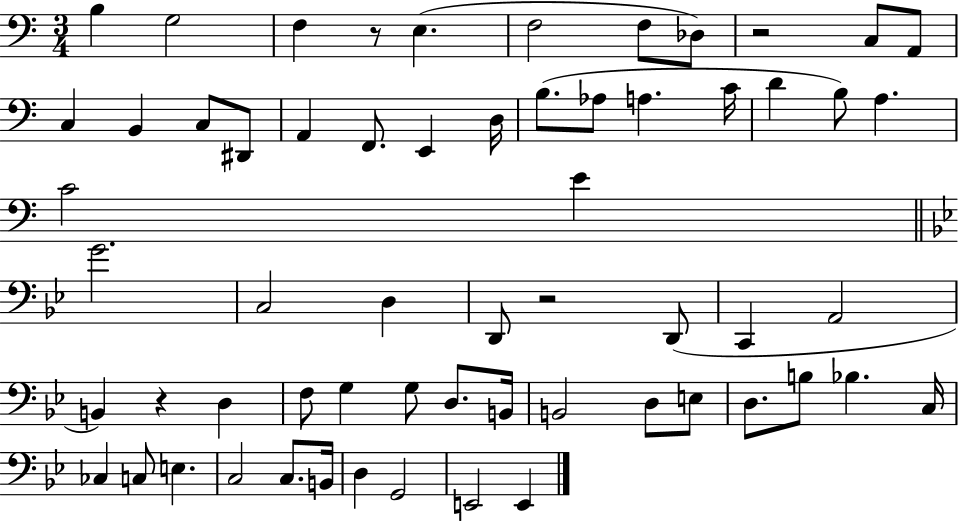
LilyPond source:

{
  \clef bass
  \numericTimeSignature
  \time 3/4
  \key c \major
  b4 g2 | f4 r8 e4.( | f2 f8 des8) | r2 c8 a,8 | \break c4 b,4 c8 dis,8 | a,4 f,8. e,4 d16 | b8.( aes8 a4. c'16 | d'4 b8) a4. | \break c'2 e'4 | \bar "||" \break \key g \minor g'2. | c2 d4 | d,8 r2 d,8( | c,4 a,2 | \break b,4) r4 d4 | f8 g4 g8 d8. b,16 | b,2 d8 e8 | d8. b8 bes4. c16 | \break ces4 c8 e4. | c2 c8. b,16 | d4 g,2 | e,2 e,4 | \break \bar "|."
}